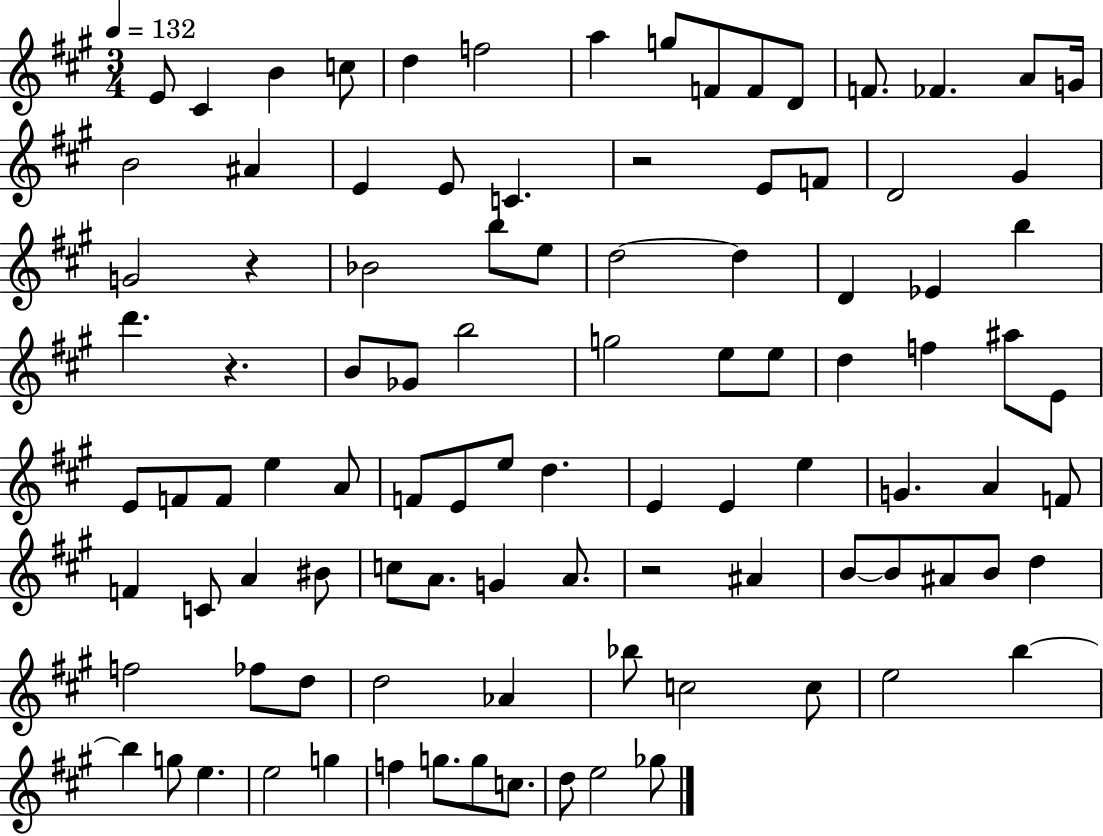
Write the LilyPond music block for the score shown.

{
  \clef treble
  \numericTimeSignature
  \time 3/4
  \key a \major
  \tempo 4 = 132
  e'8 cis'4 b'4 c''8 | d''4 f''2 | a''4 g''8 f'8 f'8 d'8 | f'8. fes'4. a'8 g'16 | \break b'2 ais'4 | e'4 e'8 c'4. | r2 e'8 f'8 | d'2 gis'4 | \break g'2 r4 | bes'2 b''8 e''8 | d''2~ d''4 | d'4 ees'4 b''4 | \break d'''4. r4. | b'8 ges'8 b''2 | g''2 e''8 e''8 | d''4 f''4 ais''8 e'8 | \break e'8 f'8 f'8 e''4 a'8 | f'8 e'8 e''8 d''4. | e'4 e'4 e''4 | g'4. a'4 f'8 | \break f'4 c'8 a'4 bis'8 | c''8 a'8. g'4 a'8. | r2 ais'4 | b'8~ b'8 ais'8 b'8 d''4 | \break f''2 fes''8 d''8 | d''2 aes'4 | bes''8 c''2 c''8 | e''2 b''4~ | \break b''4 g''8 e''4. | e''2 g''4 | f''4 g''8. g''8 c''8. | d''8 e''2 ges''8 | \break \bar "|."
}